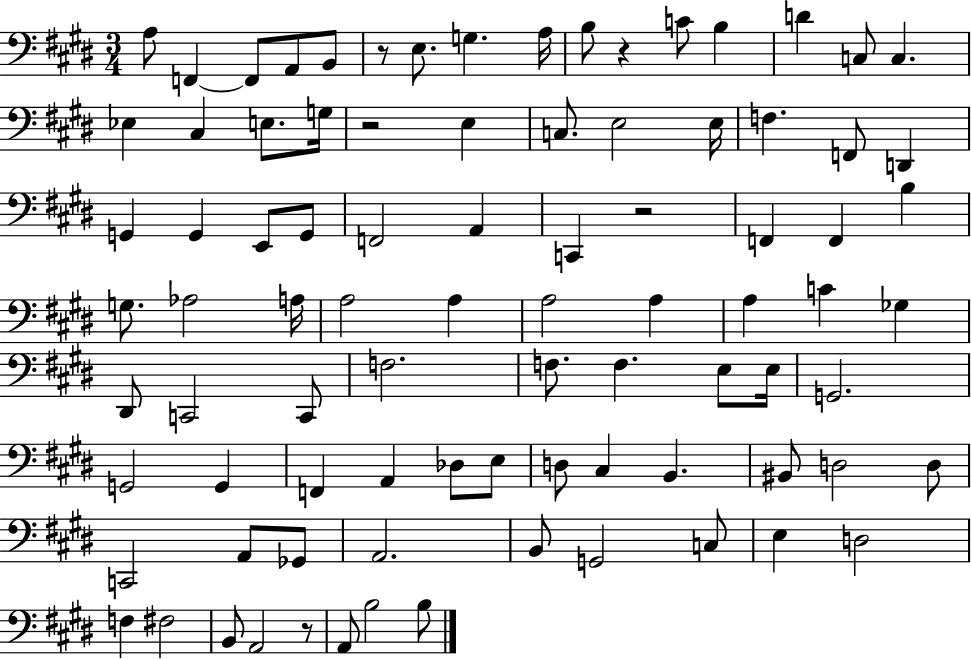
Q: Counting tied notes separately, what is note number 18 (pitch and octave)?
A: G3